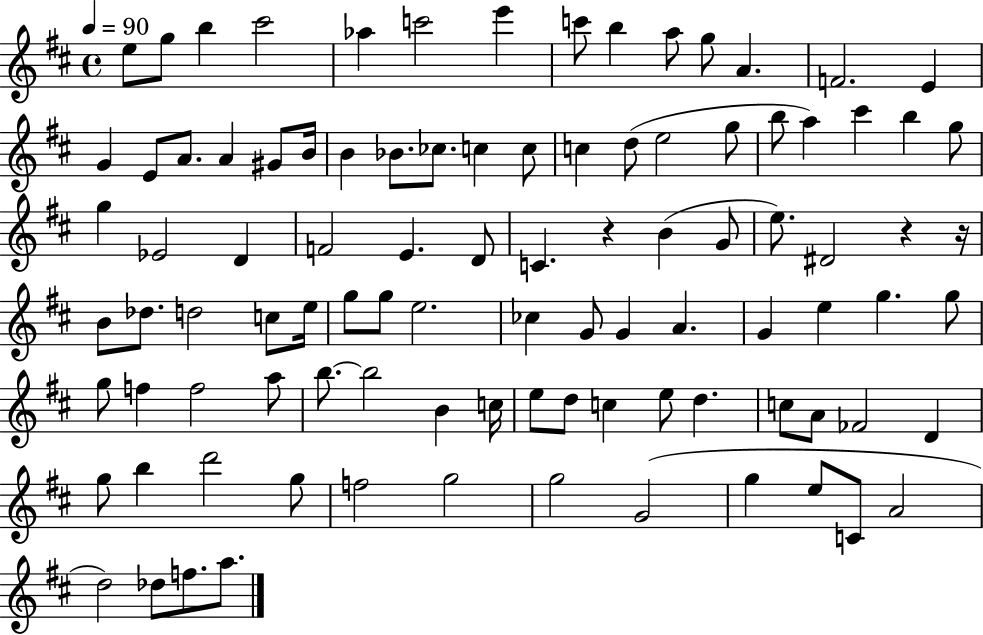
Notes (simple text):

E5/e G5/e B5/q C#6/h Ab5/q C6/h E6/q C6/e B5/q A5/e G5/e A4/q. F4/h. E4/q G4/q E4/e A4/e. A4/q G#4/e B4/s B4/q Bb4/e. Cb5/e. C5/q C5/e C5/q D5/e E5/h G5/e B5/e A5/q C#6/q B5/q G5/e G5/q Eb4/h D4/q F4/h E4/q. D4/e C4/q. R/q B4/q G4/e E5/e. D#4/h R/q R/s B4/e Db5/e. D5/h C5/e E5/s G5/e G5/e E5/h. Cb5/q G4/e G4/q A4/q. G4/q E5/q G5/q. G5/e G5/e F5/q F5/h A5/e B5/e. B5/h B4/q C5/s E5/e D5/e C5/q E5/e D5/q. C5/e A4/e Fb4/h D4/q G5/e B5/q D6/h G5/e F5/h G5/h G5/h G4/h G5/q E5/e C4/e A4/h D5/h Db5/e F5/e. A5/e.